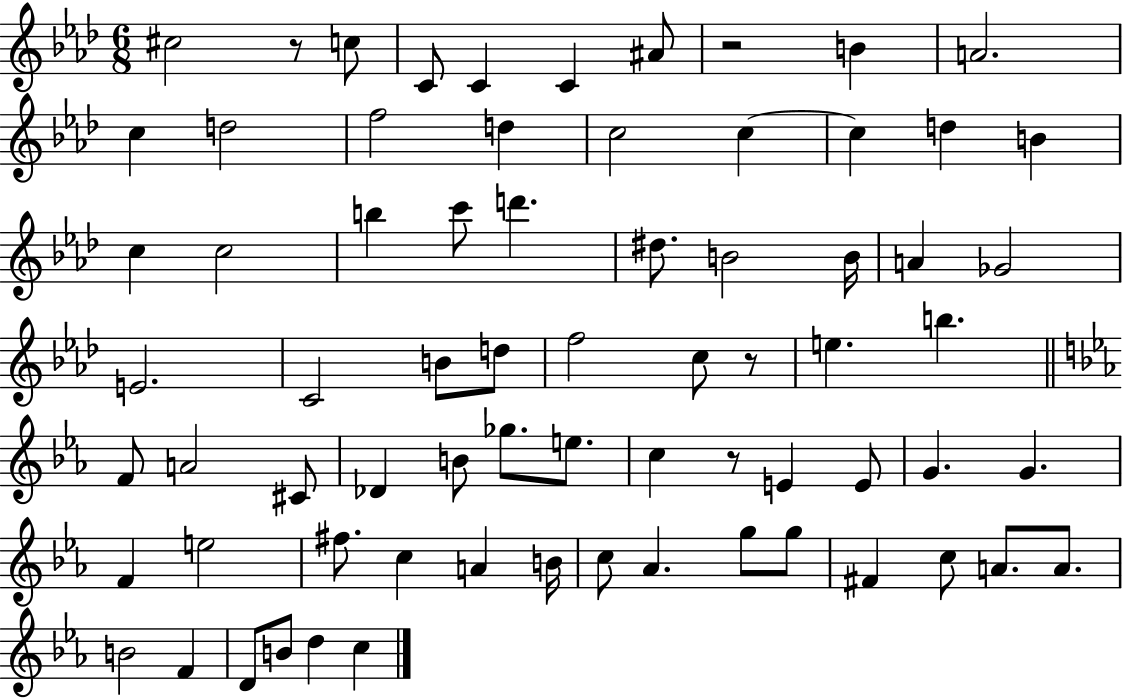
X:1
T:
M:6/8
L:1/8
K:Ab
^c4 z =c | C C2 C2 ^A | z4 =B2 | =A6 |
c2 =d4 | f4 =d2 | c4 c2- | c2 =d2 =B2 |
c2 c4 | =b2 c' =d'3 | ^d3/2 =B4 =B/2 | =A2 _G4 |
=E6 | C4 =B =d | f4 c z | =e3 =b3 ||
K:Eb
F =A4 ^C | _D2 =B _g3/2 =e3/2 | c2 z =E2 =E | G3 G3 |
F2 =e4 | ^f3/2 c2 =A2 =B/2 | c A3 g g | ^F2 c =A3/2 =A3/2 |
=B4 F2 | D =B d2 c2 |]